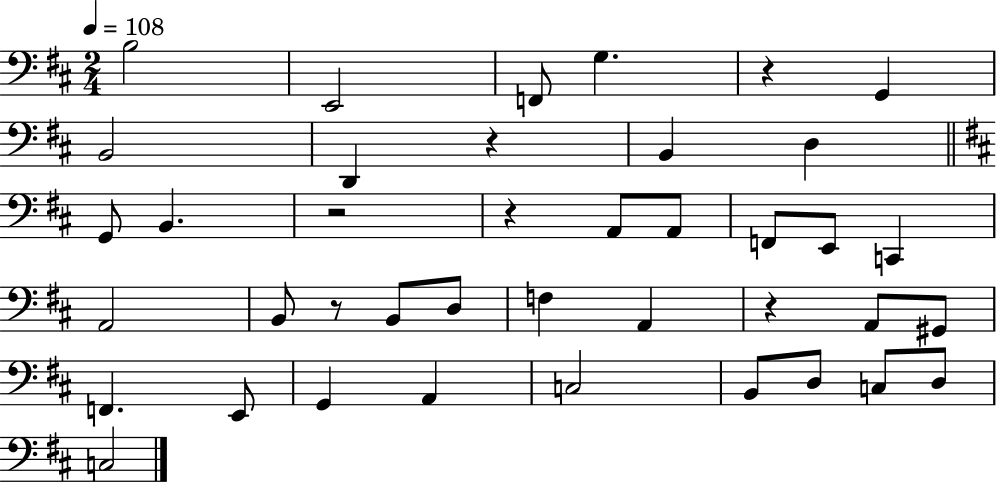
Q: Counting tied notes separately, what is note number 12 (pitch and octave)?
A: A2